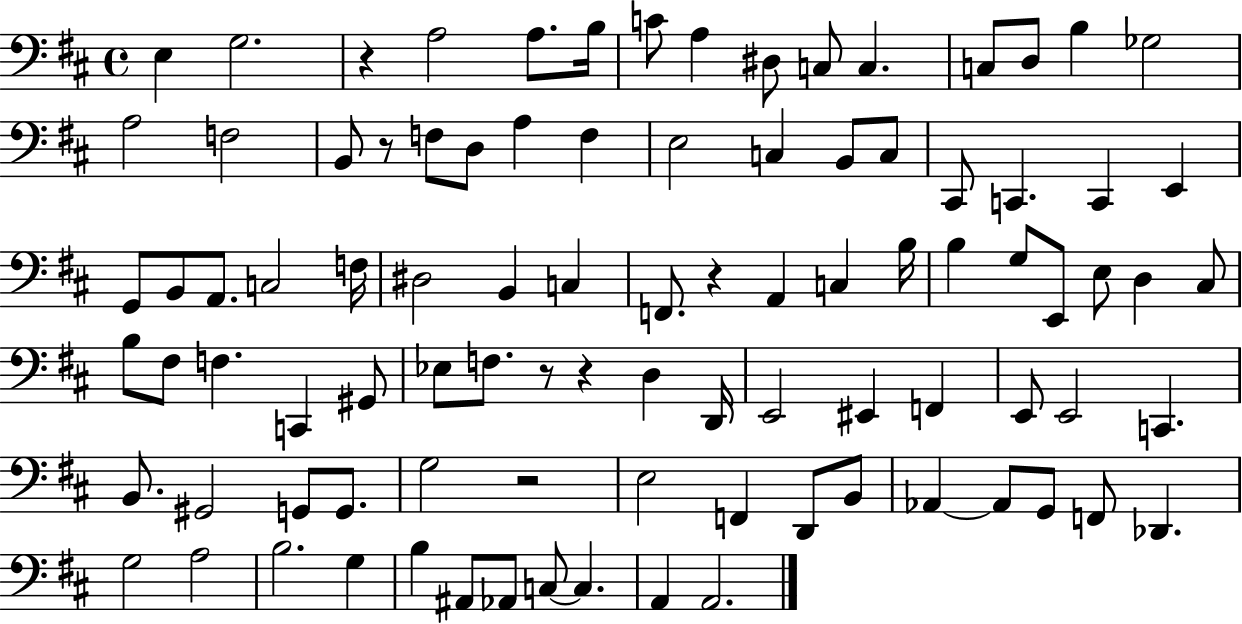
{
  \clef bass
  \time 4/4
  \defaultTimeSignature
  \key d \major
  e4 g2. | r4 a2 a8. b16 | c'8 a4 dis8 c8 c4. | c8 d8 b4 ges2 | \break a2 f2 | b,8 r8 f8 d8 a4 f4 | e2 c4 b,8 c8 | cis,8 c,4. c,4 e,4 | \break g,8 b,8 a,8. c2 f16 | dis2 b,4 c4 | f,8. r4 a,4 c4 b16 | b4 g8 e,8 e8 d4 cis8 | \break b8 fis8 f4. c,4 gis,8 | ees8 f8. r8 r4 d4 d,16 | e,2 eis,4 f,4 | e,8 e,2 c,4. | \break b,8. gis,2 g,8 g,8. | g2 r2 | e2 f,4 d,8 b,8 | aes,4~ aes,8 g,8 f,8 des,4. | \break g2 a2 | b2. g4 | b4 ais,8 aes,8 c8~ c4. | a,4 a,2. | \break \bar "|."
}